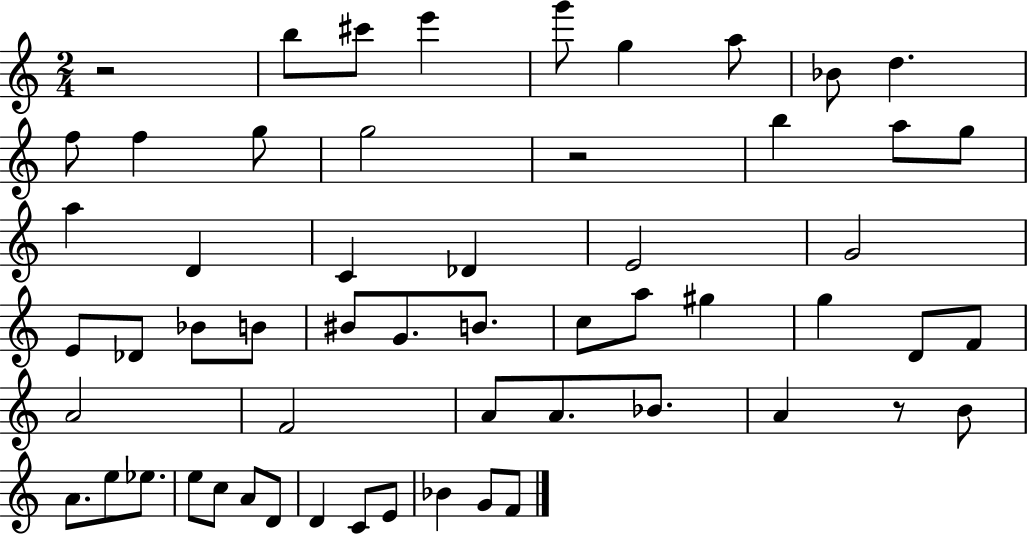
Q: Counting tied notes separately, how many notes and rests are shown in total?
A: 57